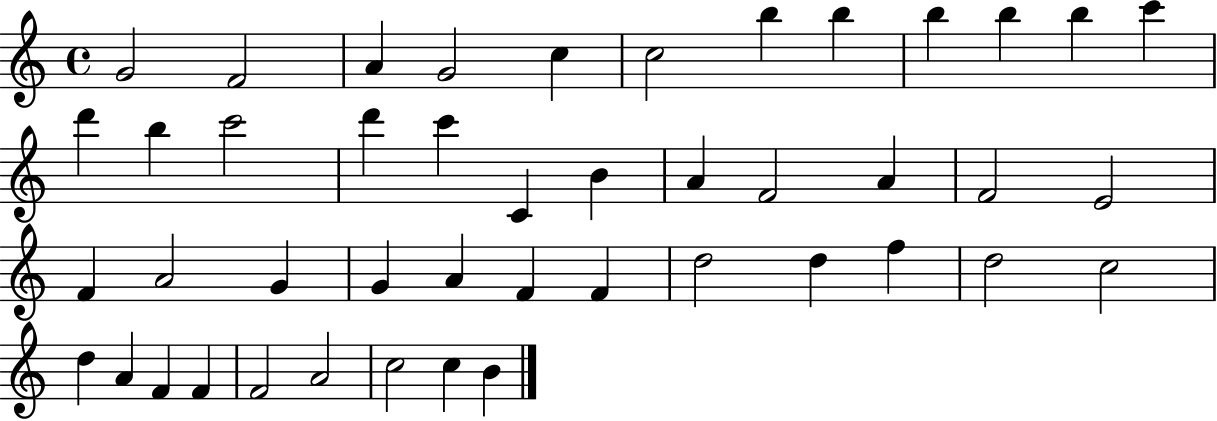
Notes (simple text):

G4/h F4/h A4/q G4/h C5/q C5/h B5/q B5/q B5/q B5/q B5/q C6/q D6/q B5/q C6/h D6/q C6/q C4/q B4/q A4/q F4/h A4/q F4/h E4/h F4/q A4/h G4/q G4/q A4/q F4/q F4/q D5/h D5/q F5/q D5/h C5/h D5/q A4/q F4/q F4/q F4/h A4/h C5/h C5/q B4/q